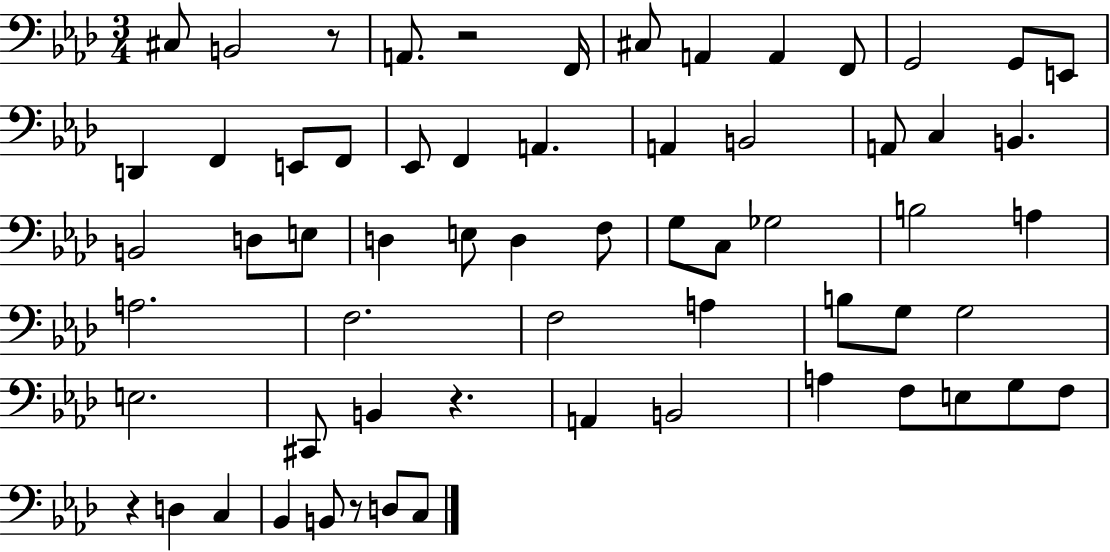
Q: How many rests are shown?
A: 5